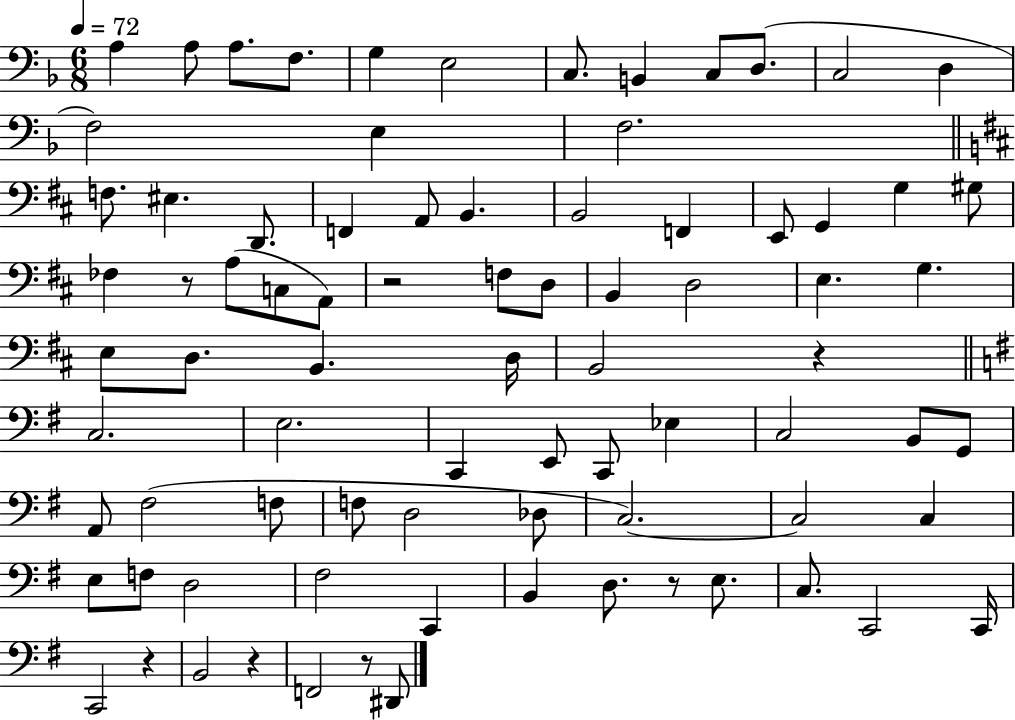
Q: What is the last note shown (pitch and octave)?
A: D#2